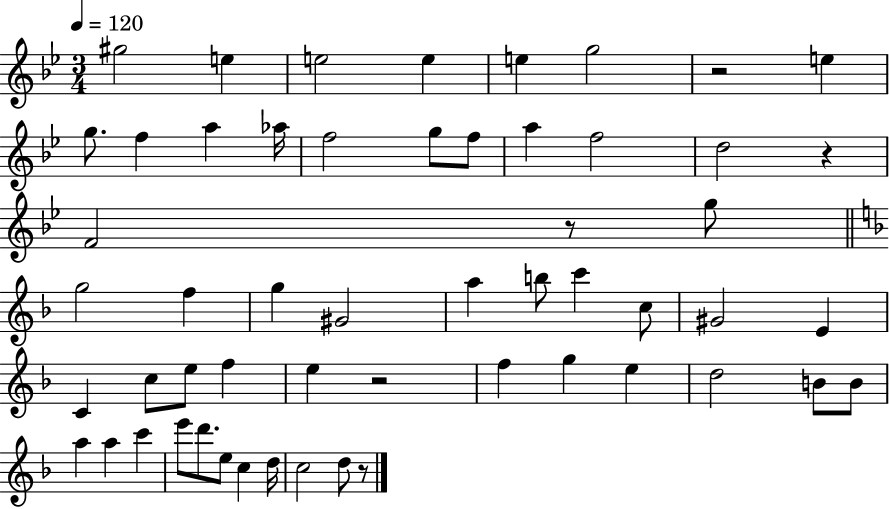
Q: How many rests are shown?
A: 5